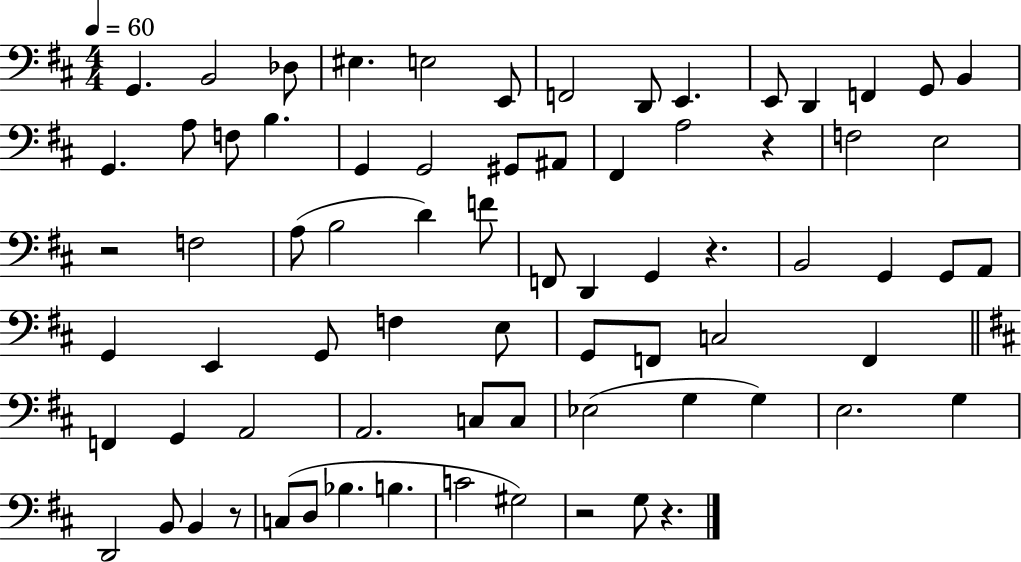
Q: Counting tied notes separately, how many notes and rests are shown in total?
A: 74